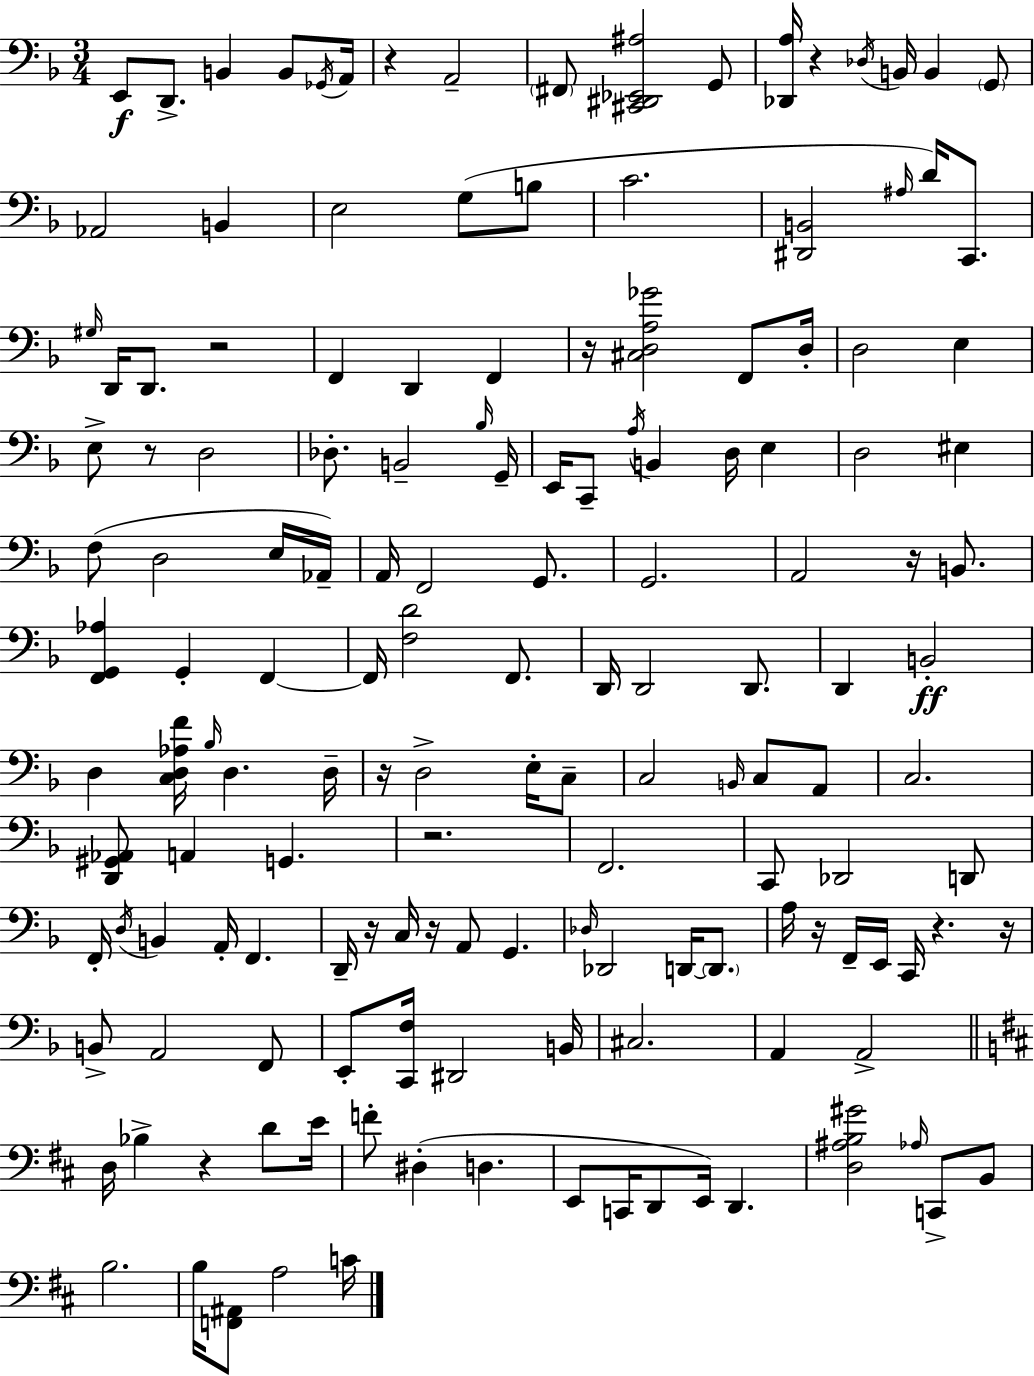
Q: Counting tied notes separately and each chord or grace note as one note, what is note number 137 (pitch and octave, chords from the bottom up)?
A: [F2,A#2]